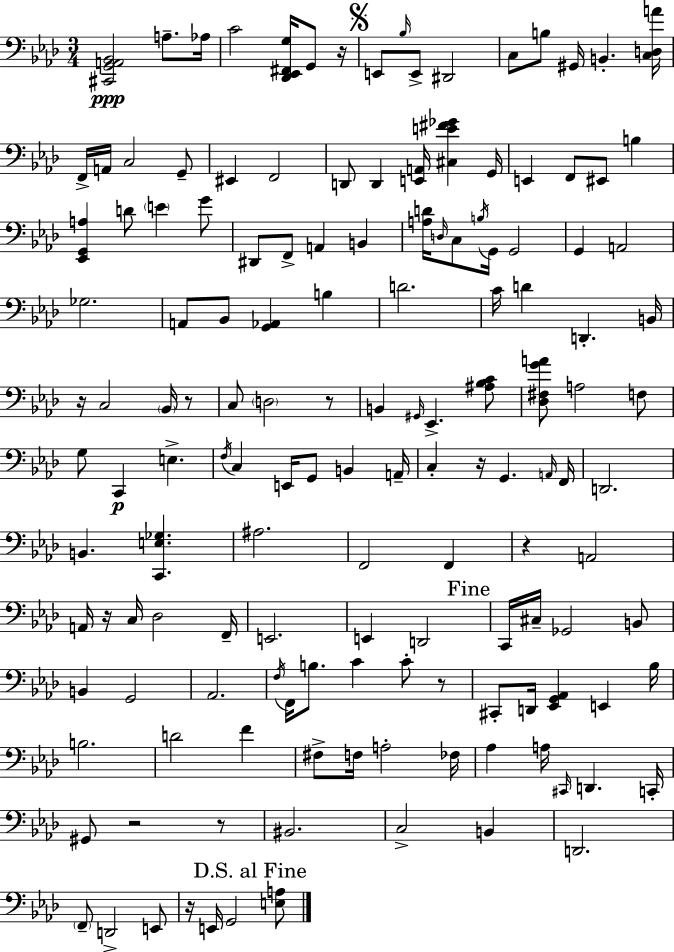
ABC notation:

X:1
T:
M:3/4
L:1/8
K:Ab clef=bass
!ppp![^C,,G,,=A,,B,,]4 !tenuto!=A,3/2 _A,/2 | C4 [D,,E,,^F,,G,]/2 G,, z/2 !segno!| =E,, {B,/2} !accent!=E,, ^D,,4 | C, =B, ^G,,/2 .=B,,3 [C,=D,=A]/2 |
!accent!F,,/2 =A,,/2 C,4 !tenuto!G,, | ^E,,2 F,,4 | =D,, =D,,2 [=E,,=A,,]/2 [^C,=E^F_G]2 =G,,/2 | =E,,2 F,, ^E,, =B,2 |
[E,,G,,=A,]2 =D =E2 G | ^D,, !accent!F,, =A,,2 =B,,2 | [=A,=D]/2 {=D,/2} C, {/=B,/2} G,,/2 G,,4 | G,,2 =A,,4 |
_G,6 | =A,, B,, [G,,_A,,]2 =B,2 | =D6 | C/2 =D2 .=D,,3 =B,,/2 |
z/2 C,4 B,,/2 z | C, =D,4 z | =B,,2 {^G,,/2} !accent!E,,3 [^A,_B,C] | [D,^F,G=A] =A,4 =F, |
G, !p!C,,2 !accent!=E,3 | {/F,/2} C,2 =E,,/2 G,, =B,,2 !tenuto!=A,,/2 | .C,2 z/2 G,,3 {=A,,/2} F,,/2 | =D,,6 |
=B,,3 [C,,=E,_G,]3 | ^A,6 | F,,4 F,,2 | z2 =A,,4 |
=A,,/2 z/2 C,/2 D,4 !tenuto!F,,/2 | =E,,6 | =E,,2 =D,,4 "^Fine"| C,,/2 !tenuto!^C,/2 _G,,4 =B,, |
=B,,2 G,,4 | A,,6 | {/F,/2} F,,/2 =B,3/2 C2 .C z | .^C,, =D,,/2 [E,,G,,A,,]2 =E,,2 B,/2 |
=B,6 | =D4 F2 | !accent!^F, =F,/2 .=A,4 _F,/2 | A,2 =A,/2 {^C,,/2} =D,,3 .=C,,/2 |
^G,, z4 z | ^B,,6 | !accent!C,4 =B,,2 | =D,,6 |
!tenuto!F,, !accent!=D,,4 =E,, | z/2 =E,,/2 G,,4 [=E,=A,] "^D.S. al Fine"|]